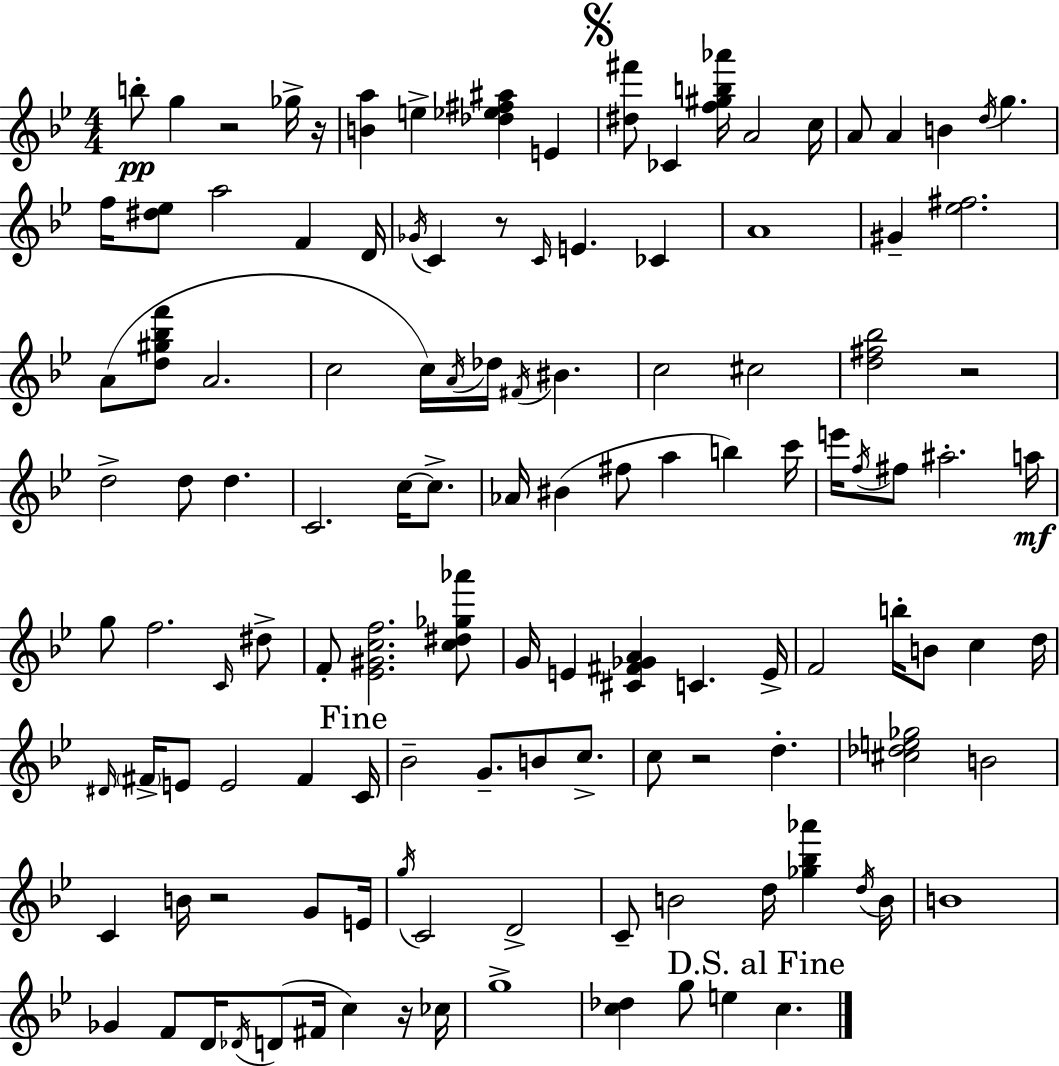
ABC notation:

X:1
T:
M:4/4
L:1/8
K:Bb
!pp!.=b g2 z4 !accent!_g/2 z/2 | [=Ba]2 !accent!=e2 [_d_e^f^a]2 =E2 !segno!| [^d^f'] _C2 [=f^g=b_a']/2 =A4 =c/2 | A A2 =B2 {/d/2} g3 |
f/2 [^de] a4 F2 =D/2 | {/_G/2} C2 z {C/2} =E3 _C2 | A8 | !tenuto!^G2 [e^f]6 |
(A [d^gbf'] A6 | c4 c/2) {/A/2} _d/2 {/^F/2} ^B3 | c4 ^c4 | [d^fb]4 z4 |
!accent!d4 d d3 | C6 c/2- !accent!c3/2 | _A/2 (^B2 ^f =a2 =b2) c'/2 | =e'/2 {/f/2} ^f .^a6 !mf!=a/2 |
g f6 {C/2} !accent!^d | .F [E^Gcf]6 [c^d_g_a'] | G/2 =E2 [^C^F_GA]2 =C3 !accent!=E/2 | F4 .=b/2 =B c2 d/2 |
{^D/2} !accent!^F/2 =E =E4 ^F2 C/2 "^Fine"| !tenuto!B4 !tenuto!G3/2 =B !accent!c3/2 | c z4 .d3 | [^c_d=e_g]4 =B4 |
C2 =B/2 z4 G =E/2 | {/g/2} C4 !accent!D4 | !tenuto!C =B4 d/2 [_g_b_a']2 {/d/2} =B/2 | =B8 |
_G2 F D/2 {/_D/2} (=D ^F/2 c2) z/2 _c/2 | !accent!g8 | [c_d]2 g =e2 c3 "^D.S. al Fine"|]